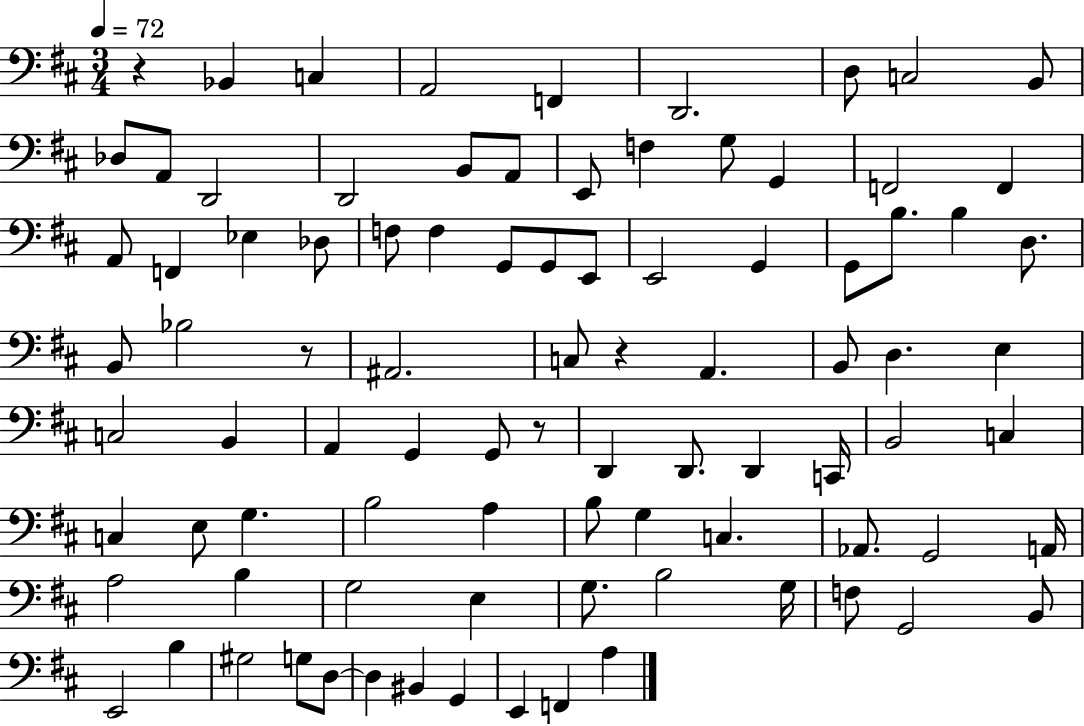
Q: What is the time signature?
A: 3/4